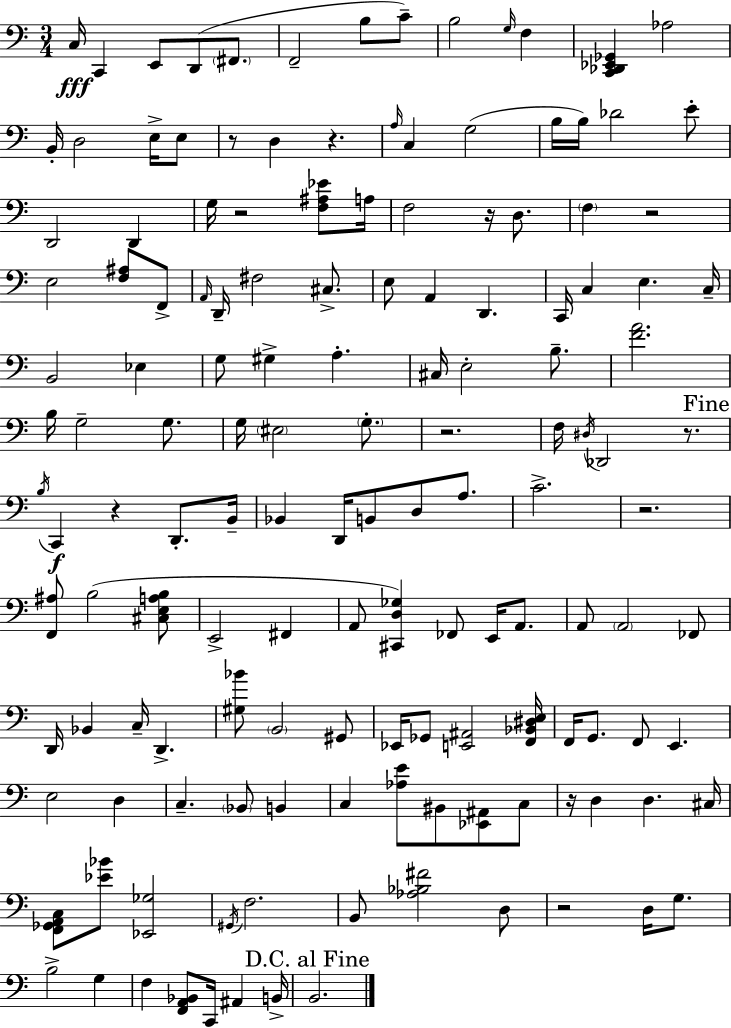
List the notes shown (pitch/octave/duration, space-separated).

C3/s C2/q E2/e D2/e F#2/e. F2/h B3/e C4/e B3/h {G3/s} F3/q [C2,Db2,Eb2,Gb2]/q Ab3/h B2/s D3/h E3/s E3/e R/e D3/q R/q. {A3/s} C3/q G3/h B3/s B3/s Db4/h E4/e D2/h D2/q G3/s R/h [F3,A#3,Eb4]/e A3/s F3/h R/s D3/e. F3/q R/h E3/h [F3,A#3]/e F2/e {A2/s} D2/s F#3/h C#3/e. E3/e A2/q D2/q. C2/s C3/q E3/q. C3/s B2/h Eb3/q G3/e G#3/q A3/q. C#3/s E3/h B3/e. [F4,A4]/h. B3/s G3/h G3/e. G3/s E#3/h G3/e. R/h. F3/s {D#3/s} Db2/h R/e. {B3/s} C2/q R/q D2/e. B2/s Bb2/q D2/s B2/e D3/e A3/e. C4/h. R/h. [F2,A#3]/e B3/h [C#3,E3,A3,B3]/e E2/h F#2/q A2/e [C#2,D3,Gb3]/q Fb2/e E2/s A2/e. A2/e A2/h Fb2/e D2/s Bb2/q C3/s D2/q. [G#3,Bb4]/e B2/h G#2/e Eb2/s Gb2/e [E2,A#2]/h [F2,Bb2,D#3,E3]/s F2/s G2/e. F2/e E2/q. E3/h D3/q C3/q. Bb2/e B2/q C3/q [Ab3,E4]/e B#2/e [Eb2,A#2]/e C3/e R/s D3/q D3/q. C#3/s [F2,Gb2,A2,C3]/e [Eb4,Bb4]/e [Eb2,Gb3]/h {G#2/s} F3/h. B2/e [Ab3,Bb3,F#4]/h D3/e R/h D3/s G3/e. B3/h G3/q F3/q [F2,A2,Bb2]/e C2/s A#2/q B2/s B2/h.